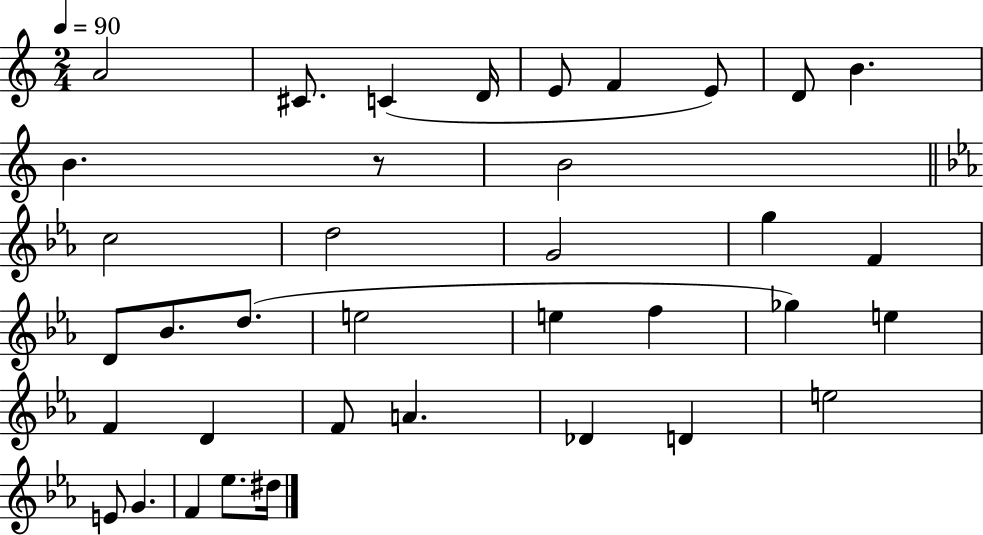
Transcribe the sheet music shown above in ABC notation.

X:1
T:
M:2/4
L:1/8
Q:1/4=90
K:C
A4 | ^C3/2 (=C2 D/2 | E F2 E) | D B3 |
B3 z | B4 ||
K:Eb
c4 | d4 | G4 | g2 F2 |
D B3/2 (d3/2 | =e4 | =e2 f2 | _g2) =e2 |
F2 D2 | F =A3 | _D2 =D2 | =e4 |
=E G3 | F2 e3/2 ^d/2 |]